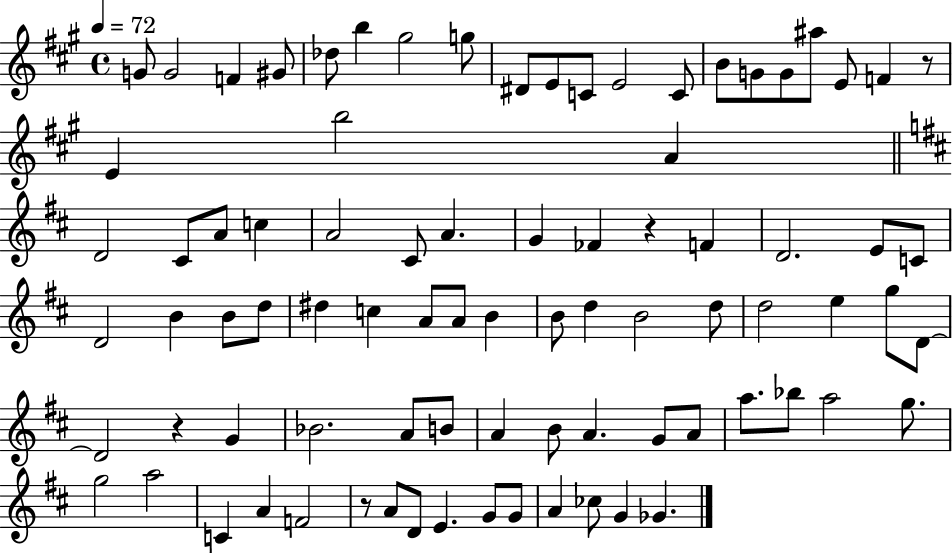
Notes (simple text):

G4/e G4/h F4/q G#4/e Db5/e B5/q G#5/h G5/e D#4/e E4/e C4/e E4/h C4/e B4/e G4/e G4/e A#5/e E4/e F4/q R/e E4/q B5/h A4/q D4/h C#4/e A4/e C5/q A4/h C#4/e A4/q. G4/q Fb4/q R/q F4/q D4/h. E4/e C4/e D4/h B4/q B4/e D5/e D#5/q C5/q A4/e A4/e B4/q B4/e D5/q B4/h D5/e D5/h E5/q G5/e D4/e D4/h R/q G4/q Bb4/h. A4/e B4/e A4/q B4/e A4/q. G4/e A4/e A5/e. Bb5/e A5/h G5/e. G5/h A5/h C4/q A4/q F4/h R/e A4/e D4/e E4/q. G4/e G4/e A4/q Cb5/e G4/q Gb4/q.